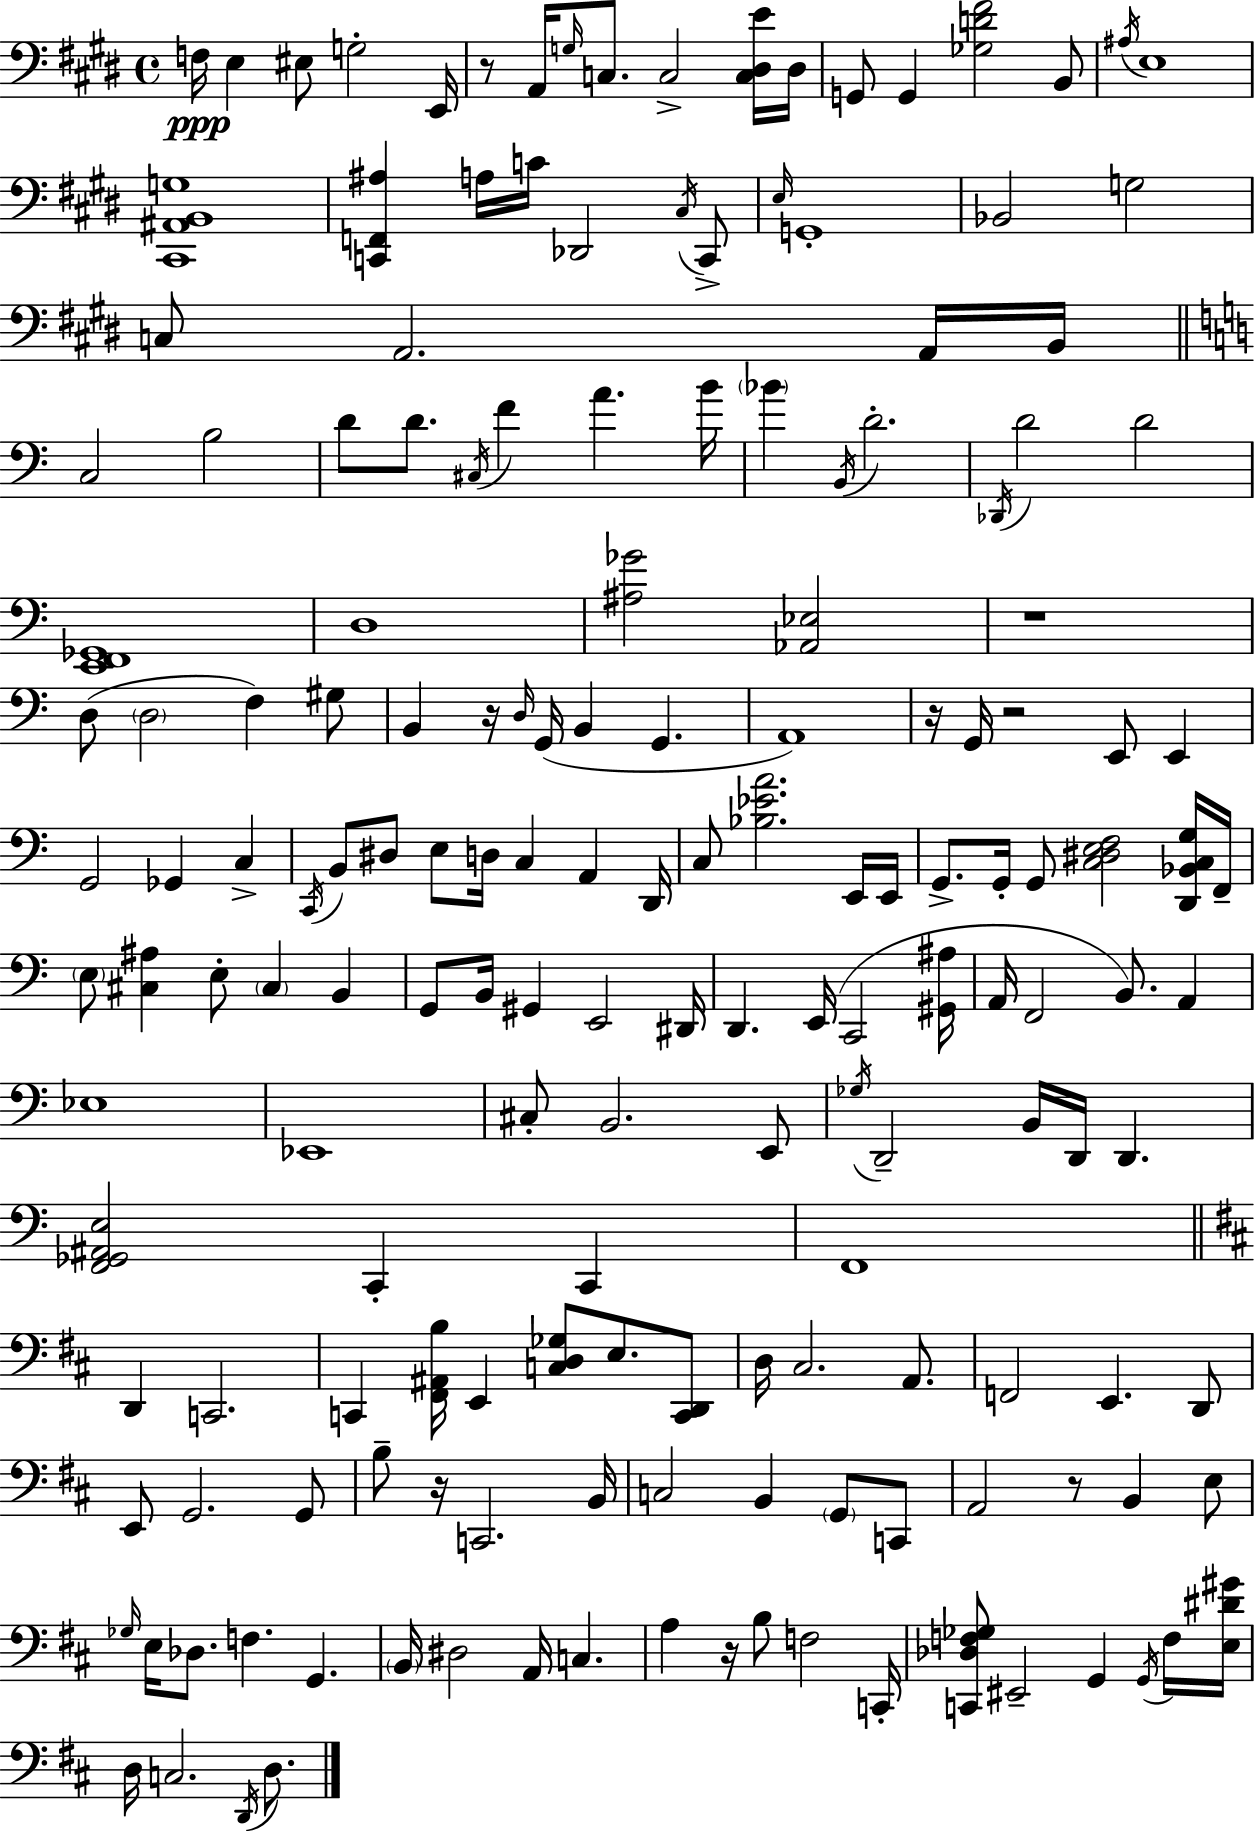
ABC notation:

X:1
T:
M:C
L:1/8
K:E clef=bass
!ppp!=F,/2 E,2 ^E, .=G,4 =E,,/2 | z A,,/2 {=G,/2} =C,3/2 !accent!=C,4 [=C,D,E]/2 D,/2 | =G,, =G,,2 [_G,=DF]4 B,, | {/^A,/2} E,8 |
[C,,^A,,B,,=G,]8 | [=C,,=F,,^A,]2 =A,/2 =C/2 _D,,4 {/^C,/2} !accent!=C,, | {E,/2} .=G,,8 | _B,,4 =G,4 |
=C, A,,6 A,,/2 B,,/2 ||
K:C clef=bass
C,4 B,4 | D D3/2 {/^C,/2} F2 A3 B/2 | _B2 {/=B,,/2} .D6 | {/_D,,/2} =D4 =D4 |
[E,,F,,_G,,]8 | D,8 | [^A,_G]4 [_A,,_E,]4 | z8 |
(D, D,4 F,2) ^G, | B,,2 z/2 {D,/2} (G,,/2 B,,2 G,,3 | A,,8) | z/2 G,,/2 z4 E,, E,,2 |
G,,4 _G,,2 !accent!C,2 | {/C,,/2} B,, ^D, E, =D,/2 C,2 A,,2 =D,,/2 | C, [_B,_EA]6 =E,,/2 =E,,/2 | !accent!G,,3/2 .G,,/2 G,, [C,^D,E,F,]4 [=D,,_B,,C,G,]/2 !tenuto!F,,/2 |
E, [^C,^A,]2 .E, ^C,2 B,,2 | G,, B,,/2 ^G,,2 E,,4 ^D,,/2 | D,,3 (E,,/2 C,,4 [^G,,^A,]/2 | A,,/2 F,,4 B,,3/2) A,,2 |
_E,8 | _E,,8 | .^C, B,,6 E,, | {/_G,/2} !tenuto!D,,4 B,,/2 D,,/2 D,,3 |
[F,,_G,,^A,,E,]4 .C,,2 C,,2 | F,,8 ||
K:D clef=bass
D,,2 =C,,6 | =C,,2 [F,,^A,,B,]/2 E,,2 [=C,D,_G,] E,3/2 [=C,,D,,] | D,/2 C,6 A,,3/2 | =F,,4 E,,3 D,, |
E,, G,,6 G,, | !tenuto!B, z/2 =C,,6 B,,/2 | =C,4 B,,2 G,, =C,, | A,,4 z B,,2 E, |
{_G,/2} E,/2 _D,3/2 =F,3 =G,,3 | B,,/2 ^D,4 A,,/2 =C,3 | A,2 z/2 B, =F,4 .=C,,/2 | [=C,,_D,=F,_G,] !tenuto!^E,,4 =G,,2 {/=G,,/2} =F,/2 [=E,^D^G]/2 |
D,/2 =C,6 {/D,,/2} D,3/2 |]